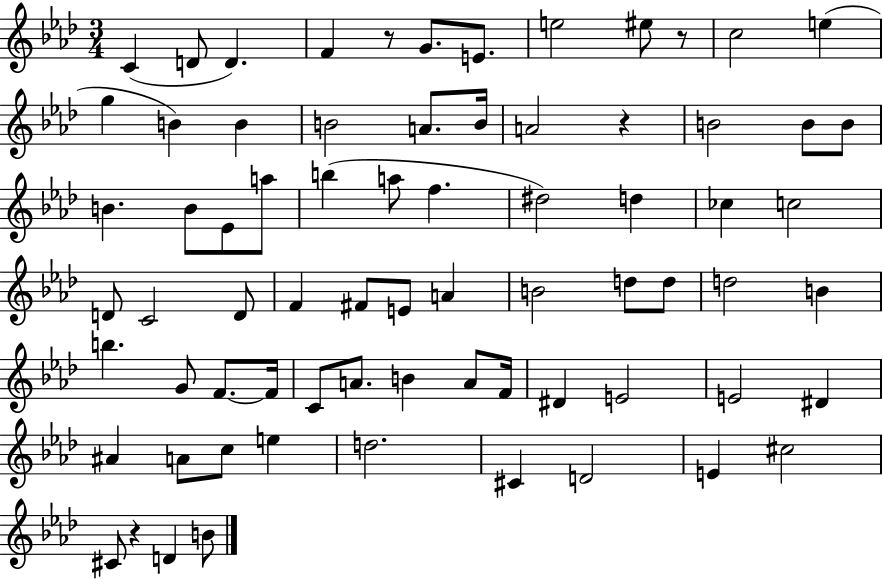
C4/q D4/e D4/q. F4/q R/e G4/e. E4/e. E5/h E#5/e R/e C5/h E5/q G5/q B4/q B4/q B4/h A4/e. B4/s A4/h R/q B4/h B4/e B4/e B4/q. B4/e Eb4/e A5/e B5/q A5/e F5/q. D#5/h D5/q Cb5/q C5/h D4/e C4/h D4/e F4/q F#4/e E4/e A4/q B4/h D5/e D5/e D5/h B4/q B5/q. G4/e F4/e. F4/s C4/e A4/e. B4/q A4/e F4/s D#4/q E4/h E4/h D#4/q A#4/q A4/e C5/e E5/q D5/h. C#4/q D4/h E4/q C#5/h C#4/e R/q D4/q B4/e